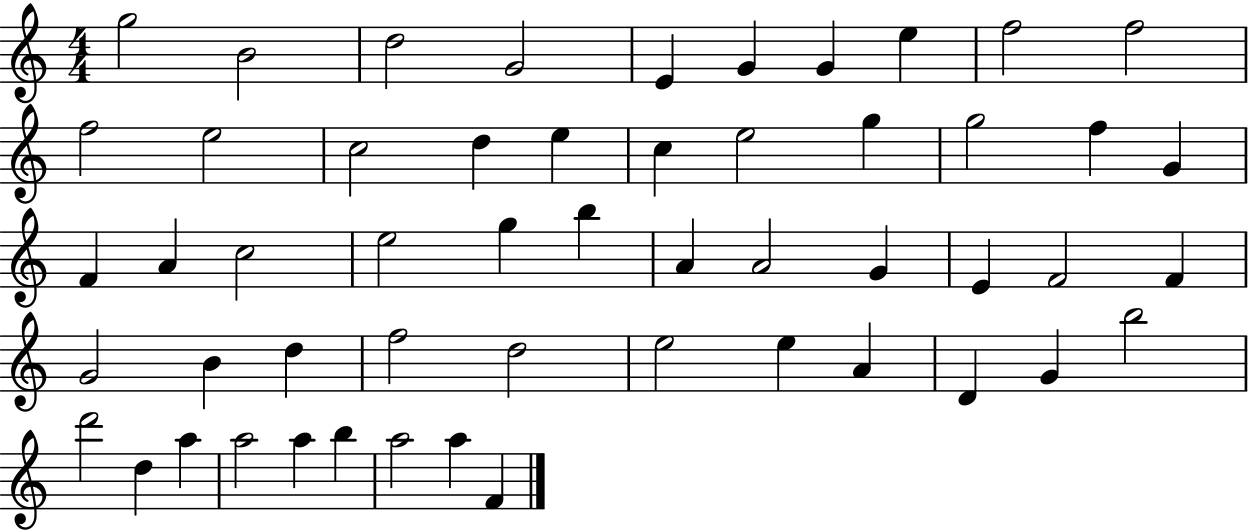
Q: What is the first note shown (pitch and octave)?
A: G5